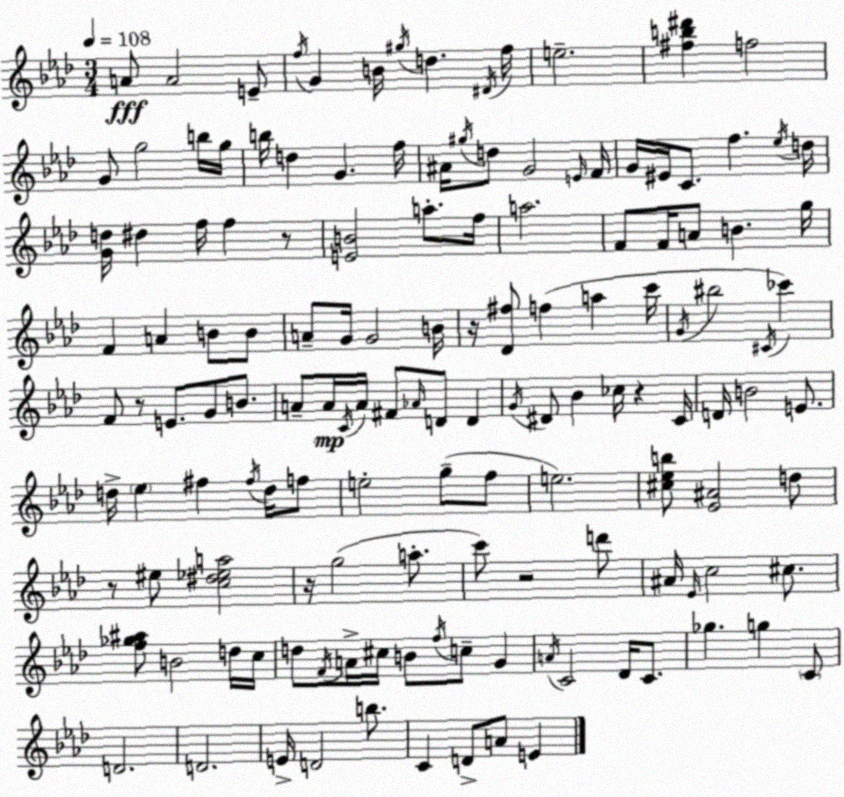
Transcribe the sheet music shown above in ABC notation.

X:1
T:
M:3/4
L:1/8
Q:1/4=108
K:Fm
!fff!=A =A4 !tenuto!=E | {/f/2} G2 =B/2 {/^g/2} =d3 {/^D/2} f/2 | !tenuto!=e6 | [^f=b^d']2 =f4 |
G g4 =b/2 g/2 | =b/2 =d2 G3 f/2 | ^A/2 {/^g/2} =d =G4 {=E/2} F/2 | G/2 ^E/2 C3/2 f3 {/_e/2} =d/2 |
[G=d]/2 ^d2 f/2 f2 z | [=E=B]4 .=a3/2 f/2 | =a6 | F F/2 =A =B3 g/2 |
F2 =A2 =B =B | !tenuto!=A G/2 G4 =B/2 | z/2 [D^f] (=f2 =a2 c'/2 | {/G/2} ^b4 {/^C/2} _c'2) |
F z =E3/2 G =B3/2 | !tenuto!=A !mp!=A/2 {/C/2} =A/2 ^F {_A/2} =D =D2 | {/G/2} ^D B2 _c/2 z2 =C/2 | =D/2 =B4 =E3/2 |
!accent!=d/2 e2 ^f2 {/^f/2} =d/2 =f | .=e4 (!tenuto!g f | =e6) | [^ce=b] [E^A]4 =d |
z ^e [c^d_e=a]4 | z/2 (g4 .=a3/2 | c') z4 =d' | ^A/2 {E/2} c4 ^c3/2 |
[f_g^a] =B4 =d/2 c/2 | =d {/F/2} !accent!=A/2 ^c/2 =B {/f/2} !tenuto!=c G2 | {/=A/2} C4 D/2 C3/2 | _g3 =g2 C |
=D6 | =D6 | !accent!=E/2 =D4 =b3/2 | C2 !accent!=D =A =E2 |]